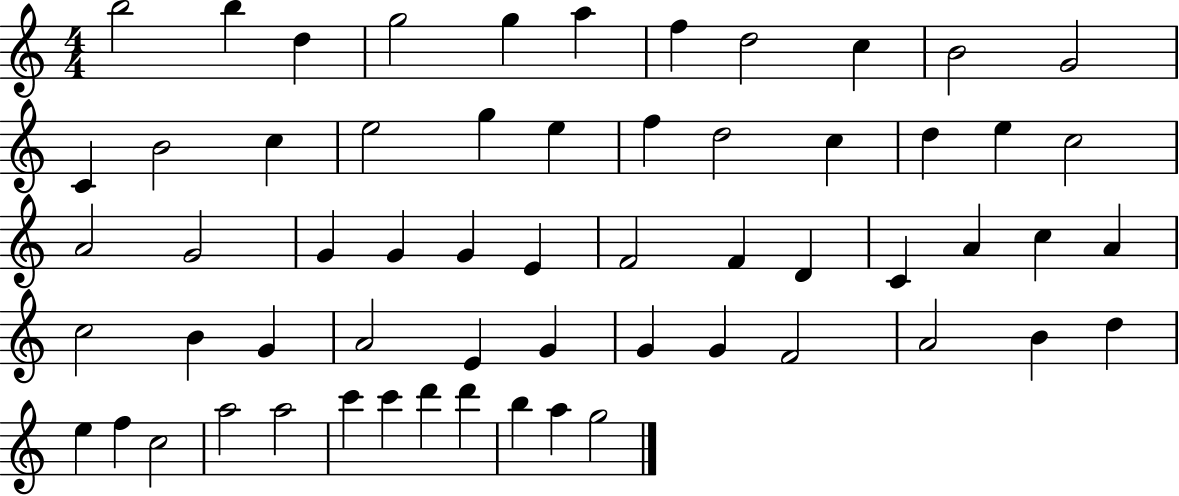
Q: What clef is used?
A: treble